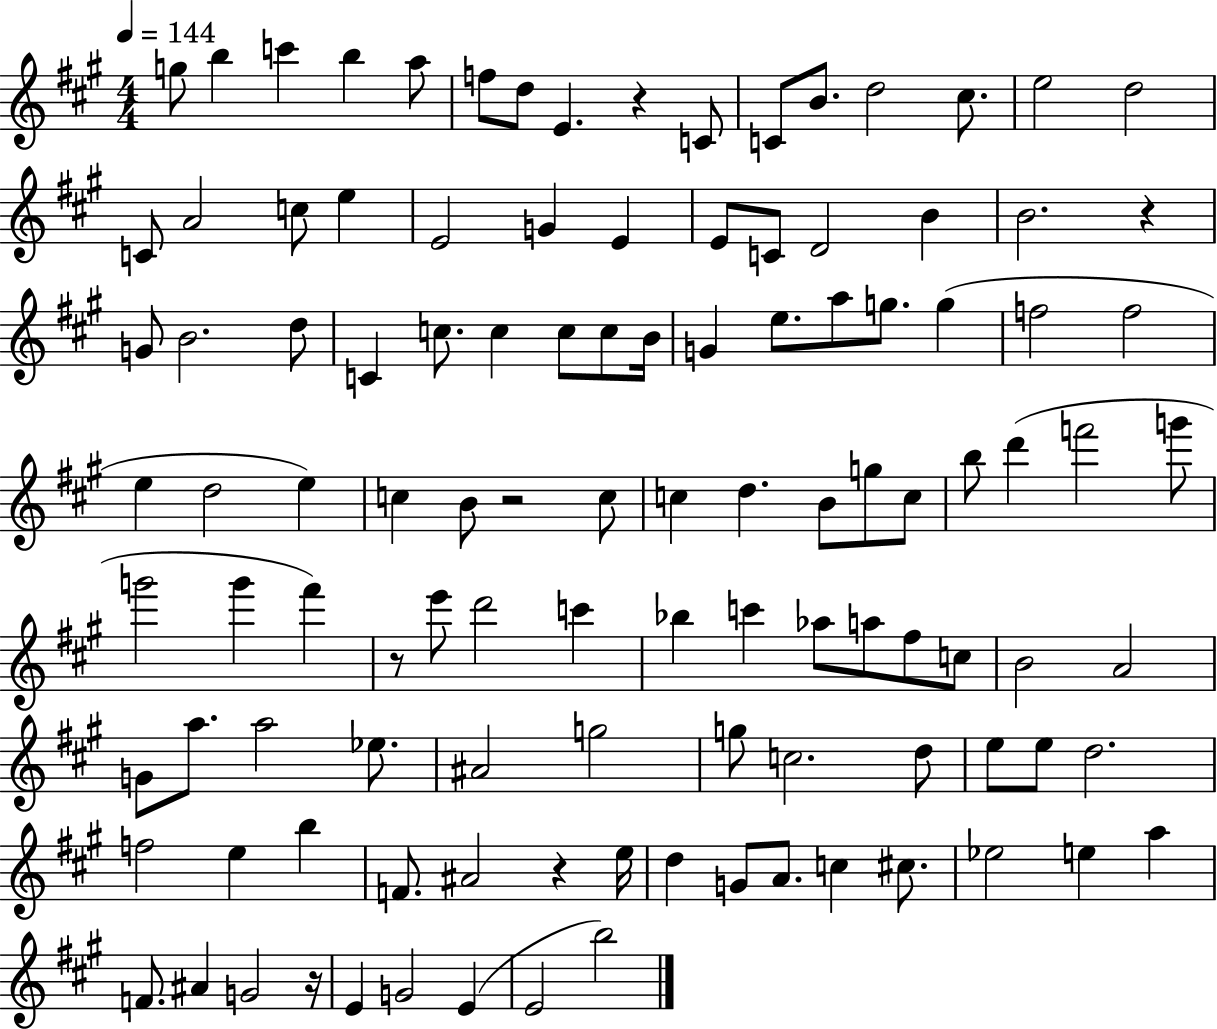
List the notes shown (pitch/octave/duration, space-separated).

G5/e B5/q C6/q B5/q A5/e F5/e D5/e E4/q. R/q C4/e C4/e B4/e. D5/h C#5/e. E5/h D5/h C4/e A4/h C5/e E5/q E4/h G4/q E4/q E4/e C4/e D4/h B4/q B4/h. R/q G4/e B4/h. D5/e C4/q C5/e. C5/q C5/e C5/e B4/s G4/q E5/e. A5/e G5/e. G5/q F5/h F5/h E5/q D5/h E5/q C5/q B4/e R/h C5/e C5/q D5/q. B4/e G5/e C5/e B5/e D6/q F6/h G6/e G6/h G6/q F#6/q R/e E6/e D6/h C6/q Bb5/q C6/q Ab5/e A5/e F#5/e C5/e B4/h A4/h G4/e A5/e. A5/h Eb5/e. A#4/h G5/h G5/e C5/h. D5/e E5/e E5/e D5/h. F5/h E5/q B5/q F4/e. A#4/h R/q E5/s D5/q G4/e A4/e. C5/q C#5/e. Eb5/h E5/q A5/q F4/e. A#4/q G4/h R/s E4/q G4/h E4/q E4/h B5/h